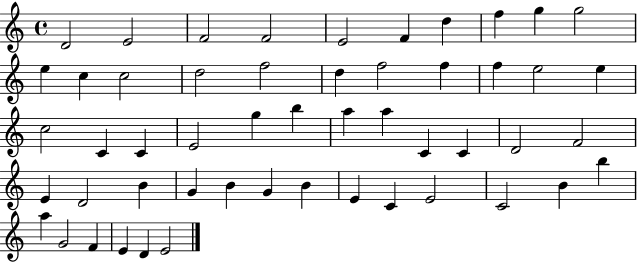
{
  \clef treble
  \time 4/4
  \defaultTimeSignature
  \key c \major
  d'2 e'2 | f'2 f'2 | e'2 f'4 d''4 | f''4 g''4 g''2 | \break e''4 c''4 c''2 | d''2 f''2 | d''4 f''2 f''4 | f''4 e''2 e''4 | \break c''2 c'4 c'4 | e'2 g''4 b''4 | a''4 a''4 c'4 c'4 | d'2 f'2 | \break e'4 d'2 b'4 | g'4 b'4 g'4 b'4 | e'4 c'4 e'2 | c'2 b'4 b''4 | \break a''4 g'2 f'4 | e'4 d'4 e'2 | \bar "|."
}